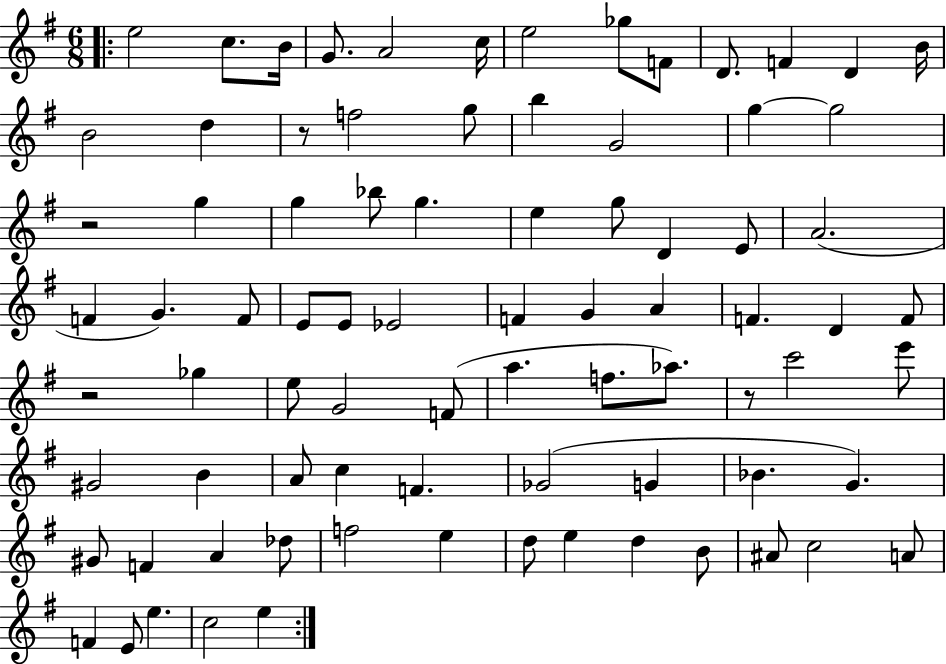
E5/h C5/e. B4/s G4/e. A4/h C5/s E5/h Gb5/e F4/e D4/e. F4/q D4/q B4/s B4/h D5/q R/e F5/h G5/e B5/q G4/h G5/q G5/h R/h G5/q G5/q Bb5/e G5/q. E5/q G5/e D4/q E4/e A4/h. F4/q G4/q. F4/e E4/e E4/e Eb4/h F4/q G4/q A4/q F4/q. D4/q F4/e R/h Gb5/q E5/e G4/h F4/e A5/q. F5/e. Ab5/e. R/e C6/h E6/e G#4/h B4/q A4/e C5/q F4/q. Gb4/h G4/q Bb4/q. G4/q. G#4/e F4/q A4/q Db5/e F5/h E5/q D5/e E5/q D5/q B4/e A#4/e C5/h A4/e F4/q E4/e E5/q. C5/h E5/q